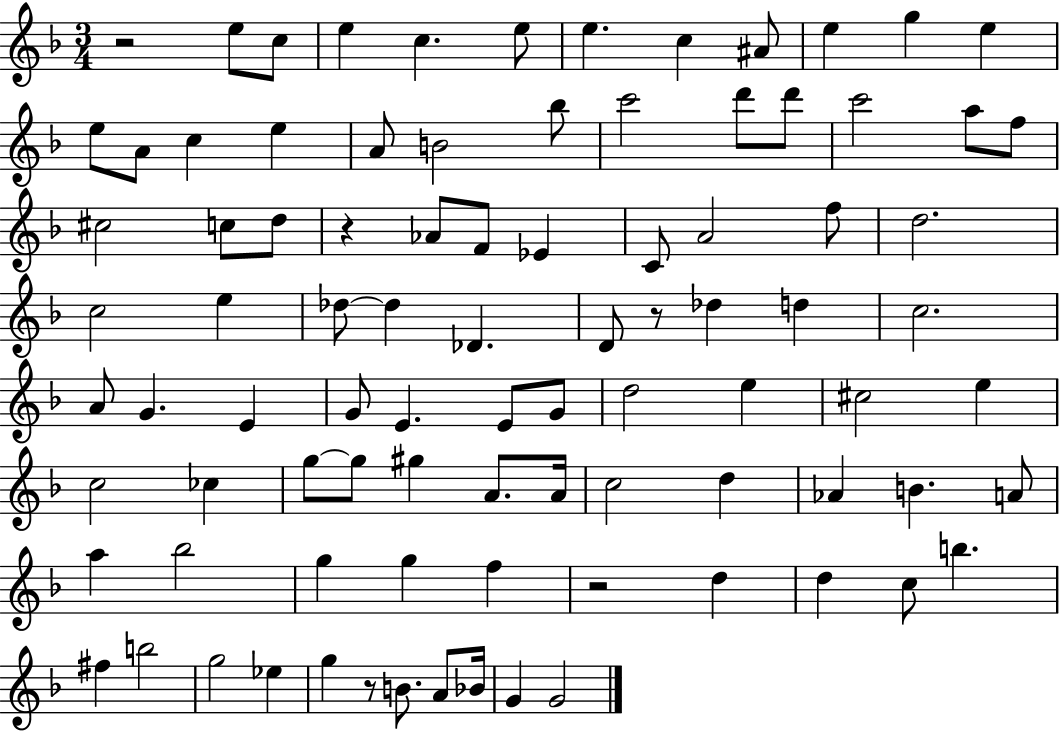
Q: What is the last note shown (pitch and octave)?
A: G4